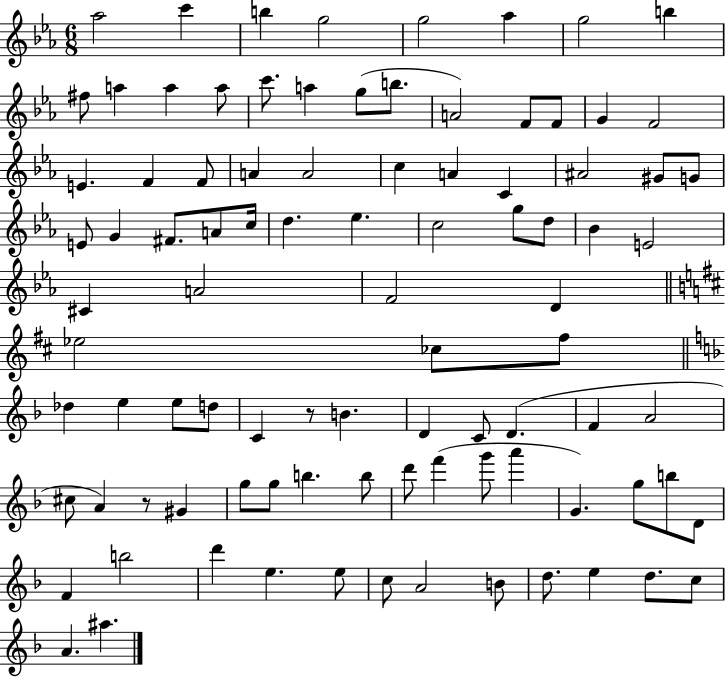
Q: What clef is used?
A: treble